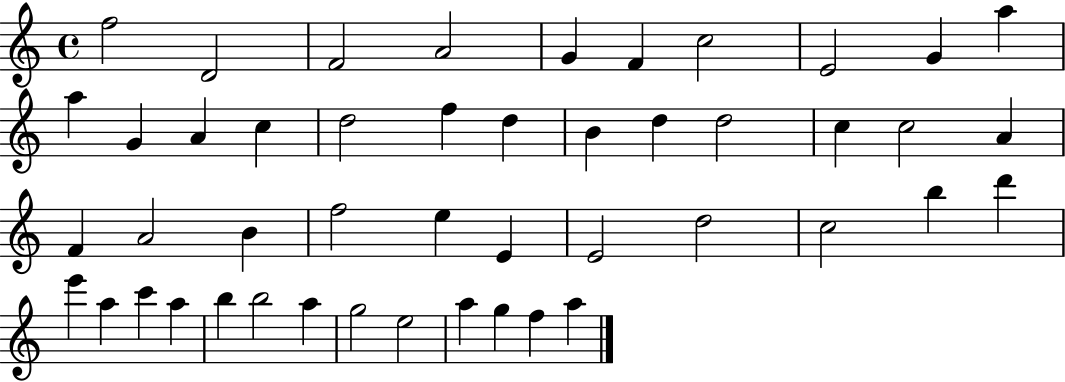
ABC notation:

X:1
T:
M:C
L:1/8
K:C
f4 D4 | F4 A4 | G2 F2 c4 | E4 G2 a2 |
a2 G2 A2 c2 | d4 f2 d2 | B2 d2 d4 | c2 c4 A2 |
F2 A4 B2 | f4 e2 E2 | E4 d4 | c4 b2 d'2 |
e'2 a2 c'2 a2 | b2 b4 a2 | g4 e4 | a2 g2 f2 a2 |]